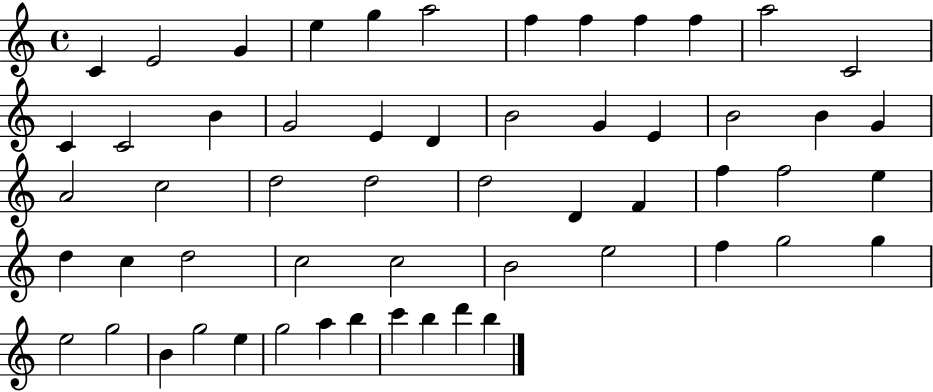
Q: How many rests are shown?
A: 0